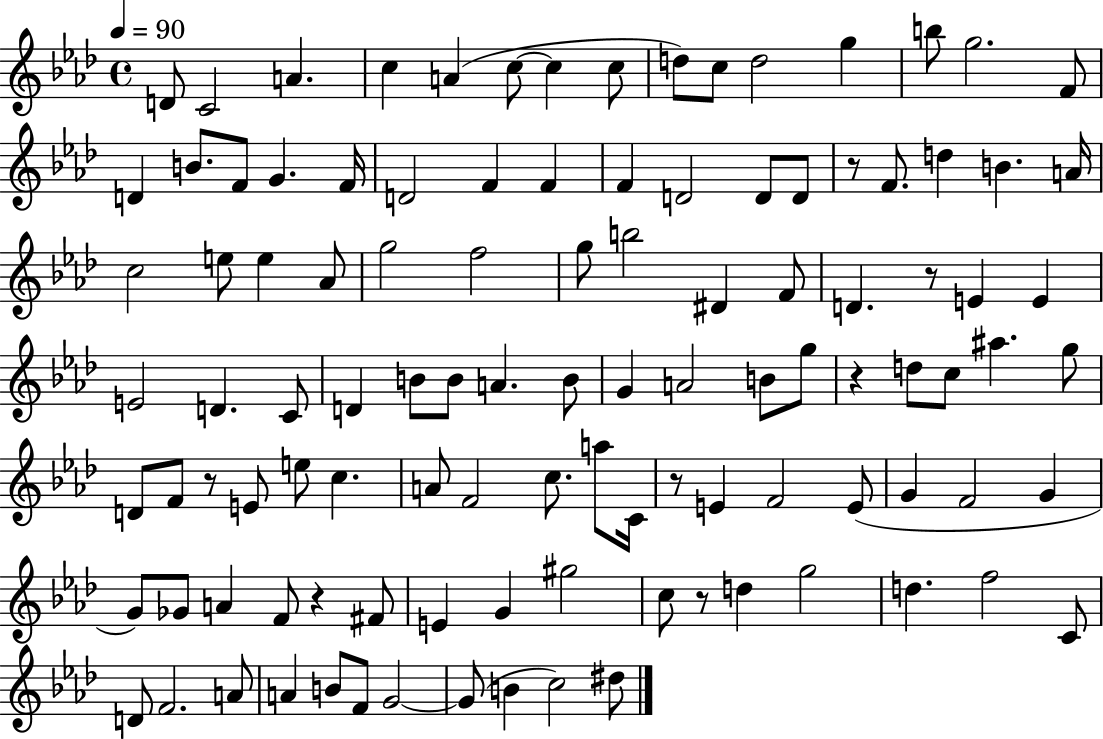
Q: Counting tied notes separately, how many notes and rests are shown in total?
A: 108